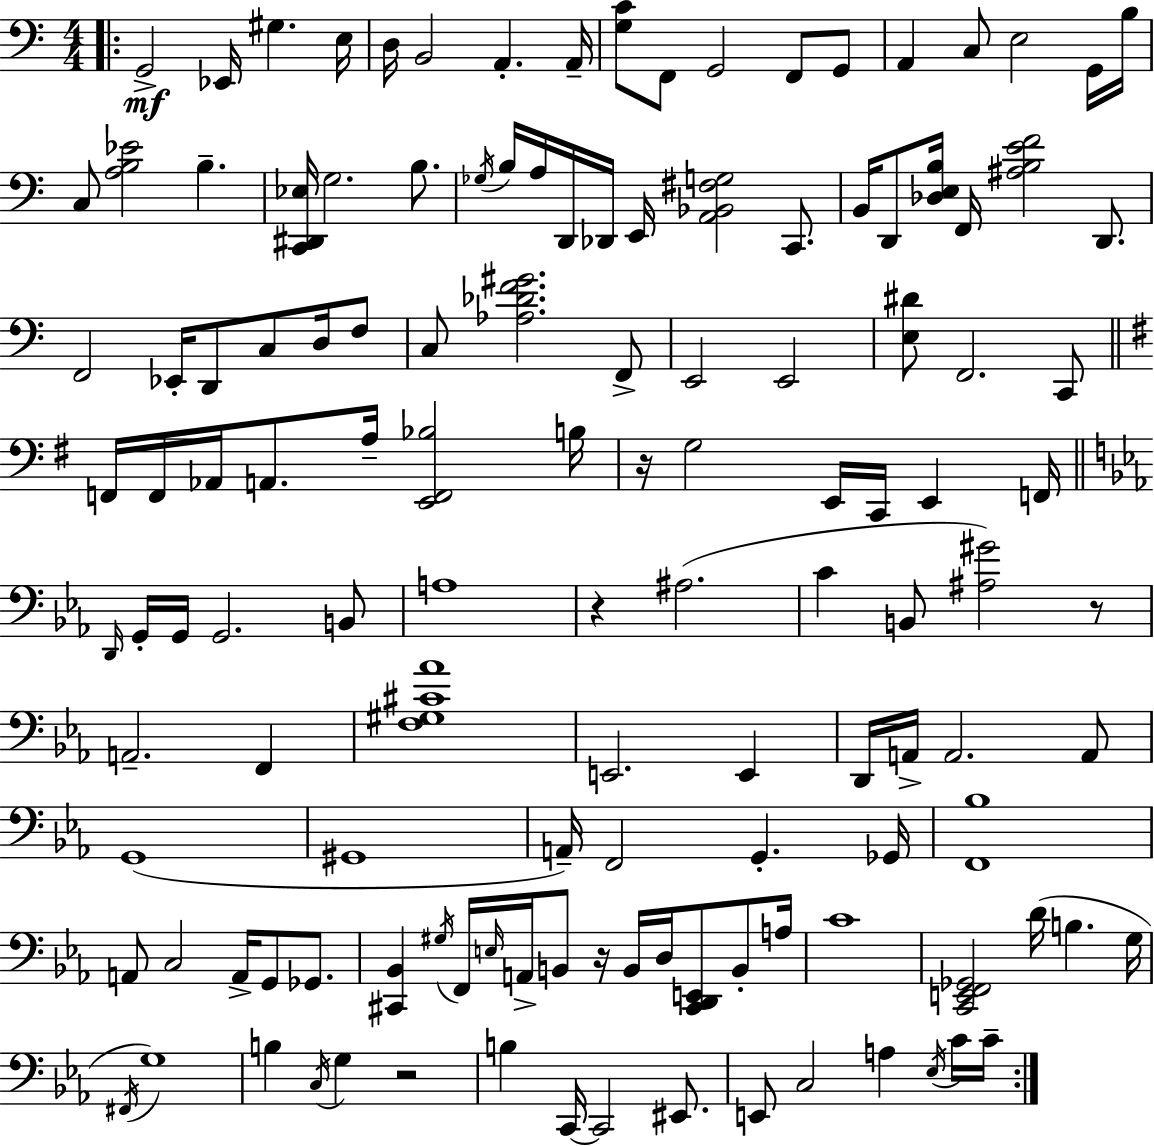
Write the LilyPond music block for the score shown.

{
  \clef bass
  \numericTimeSignature
  \time 4/4
  \key a \minor
  \repeat volta 2 { \bar ".|:" g,2->\mf ees,16 gis4. e16 | d16 b,2 a,4.-. a,16-- | <g c'>8 f,8 g,2 f,8 g,8 | a,4 c8 e2 g,16 b16 | \break c8 <a b ees'>2 b4.-- | <c, dis, ees>16 g2. b8. | \acciaccatura { ges16 } b16 a16 d,16 des,16 e,16 <a, bes, fis g>2 c,8. | b,16 d,8 <des e b>16 f,16 <ais b e' f'>2 d,8. | \break f,2 ees,16-. d,8 c8 d16 f8 | c8 <aes des' f' gis'>2. f,8-> | e,2 e,2 | <e dis'>8 f,2. c,8 | \break \bar "||" \break \key e \minor f,16 f,16 aes,16 a,8. a16-- <e, f, bes>2 b16 | r16 g2 e,16 c,16 e,4 f,16 | \bar "||" \break \key ees \major \grace { d,16 } g,16-. g,16 g,2. b,8 | a1 | r4 ais2.( | c'4 b,8 <ais gis'>2) r8 | \break a,2.-- f,4 | <f gis cis' aes'>1 | e,2. e,4 | d,16 a,16-> a,2. a,8 | \break g,1( | gis,1 | a,16--) f,2 g,4.-. ges,16 | <f, bes>1 | \break a,8 c2 a,16-> g,8 ges,8. | <cis, bes,>4 \acciaccatura { gis16 } f,16 \grace { e16 } a,16-> b,8 r16 b,16 d16 <cis, d, e,>8 b,8-. a16 | c'1 | <c, e, f, ges,>2 d'16( b4. g16 | \break \acciaccatura { fis,16 } g1) | b4 \acciaccatura { c16 } g4 r2 | b4 c,16~ c,2 eis,8. | e,8 c2 a4 \acciaccatura { ees16 } c'16 c'16-- | \break }
}